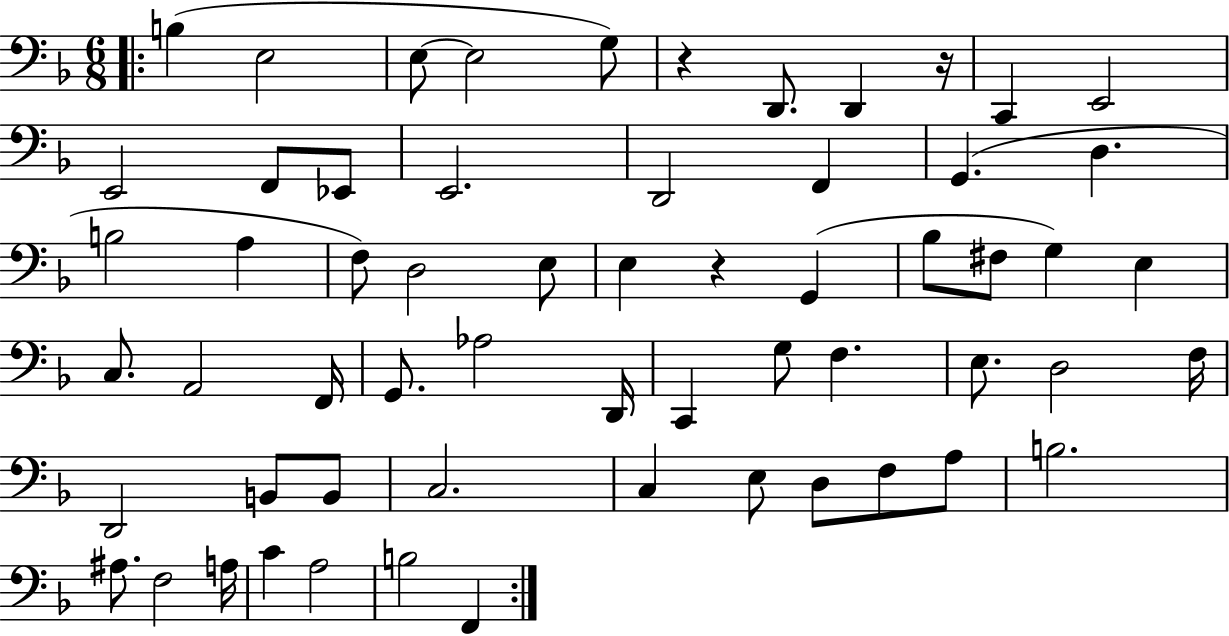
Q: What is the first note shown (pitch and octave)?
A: B3